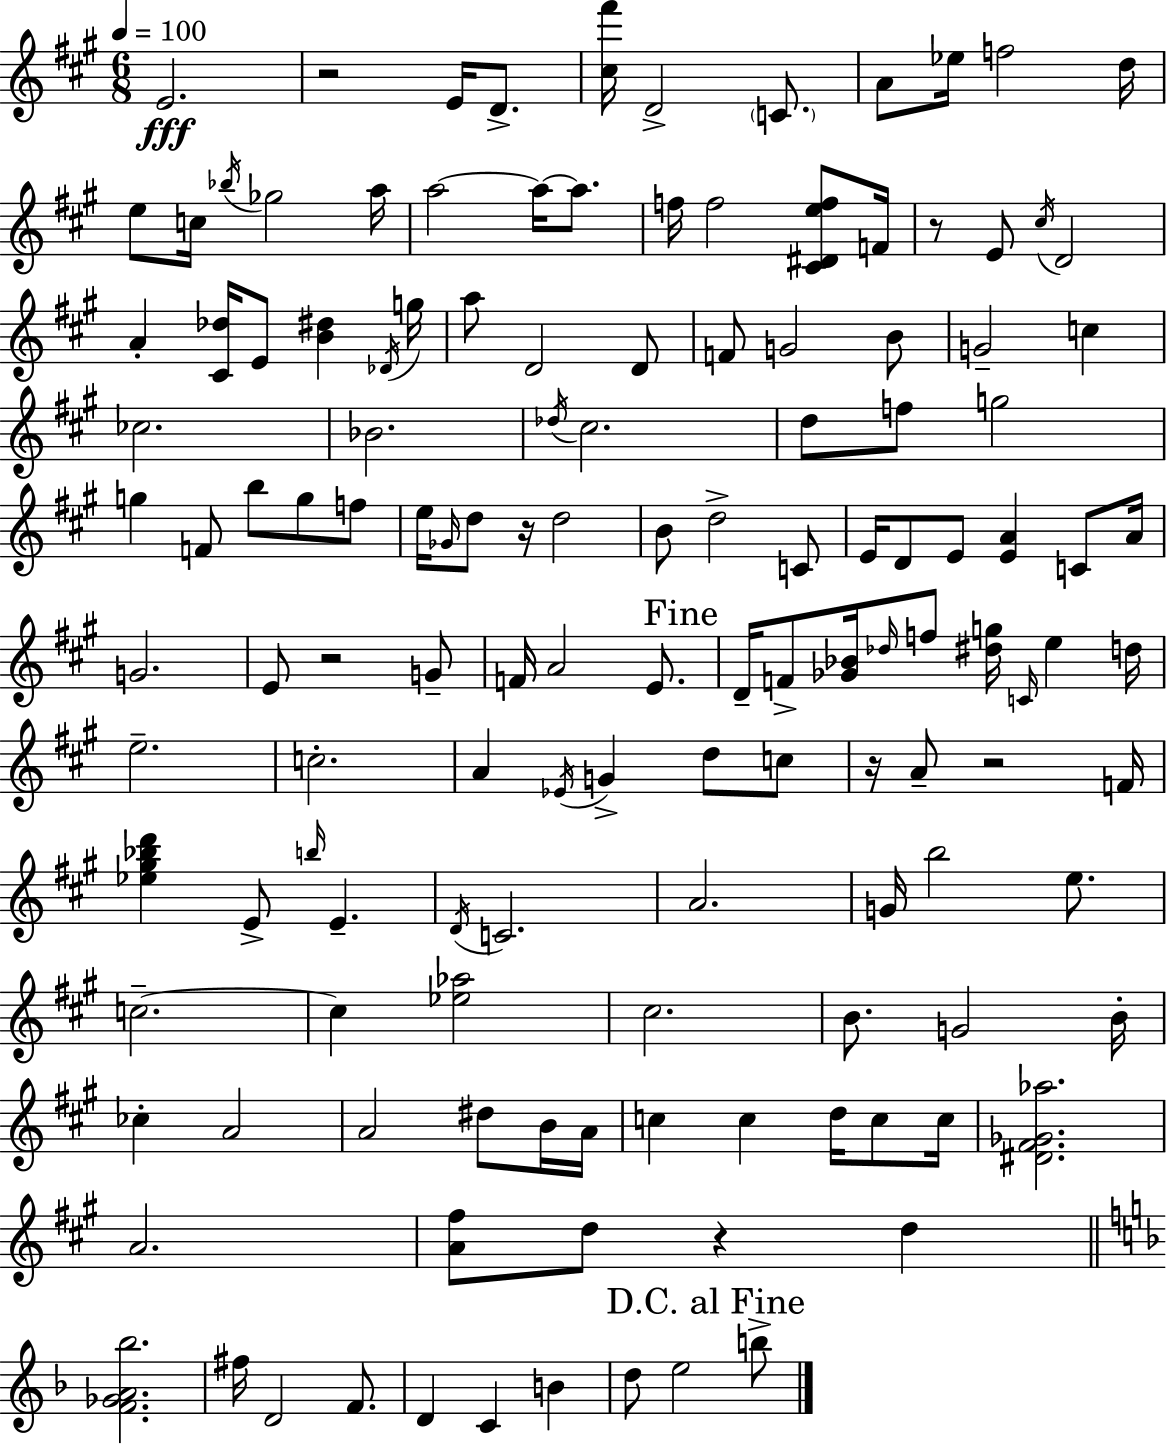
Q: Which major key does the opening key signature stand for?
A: A major